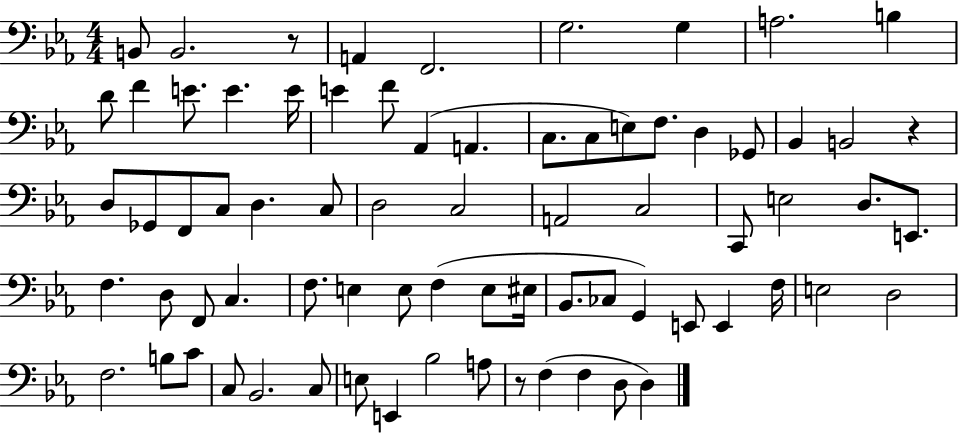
{
  \clef bass
  \numericTimeSignature
  \time 4/4
  \key ees \major
  b,8 b,2. r8 | a,4 f,2. | g2. g4 | a2. b4 | \break d'8 f'4 e'8. e'4. e'16 | e'4 f'8 aes,4( a,4. | c8. c8 e8) f8. d4 ges,8 | bes,4 b,2 r4 | \break d8 ges,8 f,8 c8 d4. c8 | d2 c2 | a,2 c2 | c,8 e2 d8. e,8. | \break f4. d8 f,8 c4. | f8. e4 e8 f4( e8 eis16 | bes,8. ces8 g,4) e,8 e,4 f16 | e2 d2 | \break f2. b8 c'8 | c8 bes,2. c8 | e8 e,4 bes2 a8 | r8 f4( f4 d8 d4) | \break \bar "|."
}